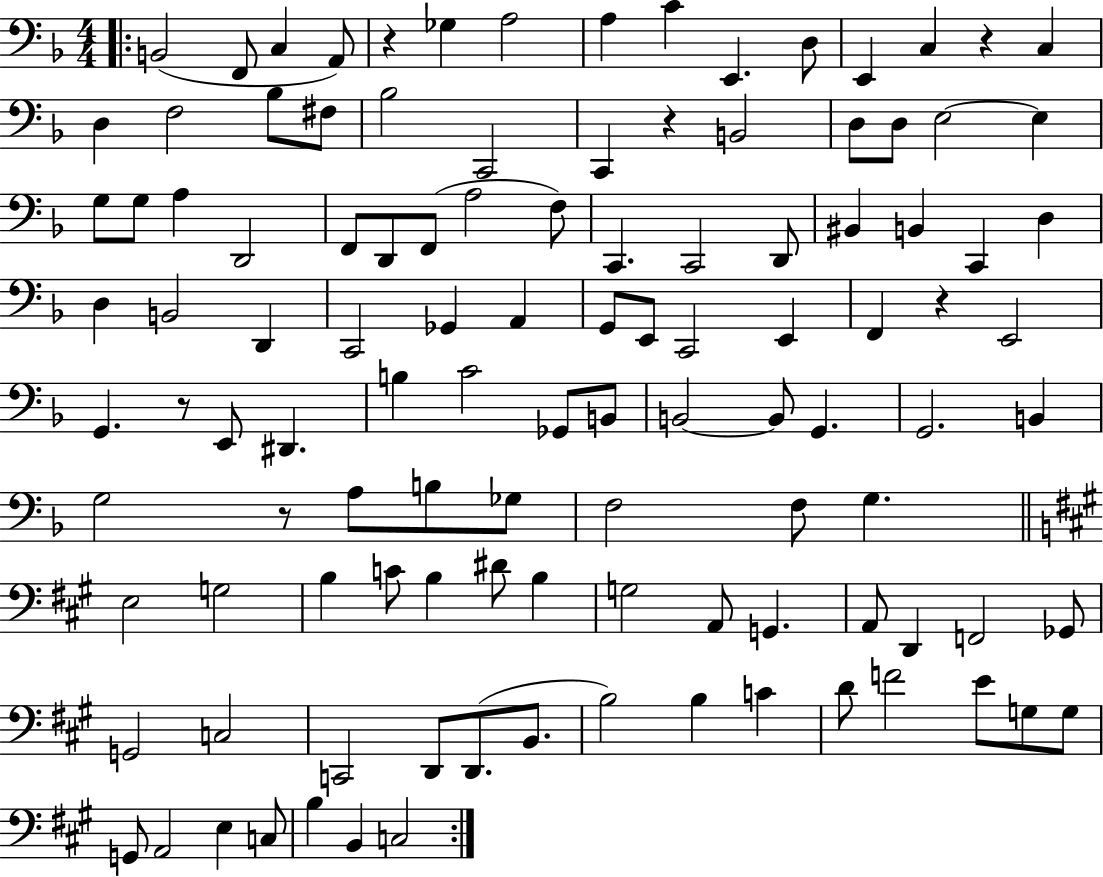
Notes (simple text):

B2/h F2/e C3/q A2/e R/q Gb3/q A3/h A3/q C4/q E2/q. D3/e E2/q C3/q R/q C3/q D3/q F3/h Bb3/e F#3/e Bb3/h C2/h C2/q R/q B2/h D3/e D3/e E3/h E3/q G3/e G3/e A3/q D2/h F2/e D2/e F2/e A3/h F3/e C2/q. C2/h D2/e B#2/q B2/q C2/q D3/q D3/q B2/h D2/q C2/h Gb2/q A2/q G2/e E2/e C2/h E2/q F2/q R/q E2/h G2/q. R/e E2/e D#2/q. B3/q C4/h Gb2/e B2/e B2/h B2/e G2/q. G2/h. B2/q G3/h R/e A3/e B3/e Gb3/e F3/h F3/e G3/q. E3/h G3/h B3/q C4/e B3/q D#4/e B3/q G3/h A2/e G2/q. A2/e D2/q F2/h Gb2/e G2/h C3/h C2/h D2/e D2/e. B2/e. B3/h B3/q C4/q D4/e F4/h E4/e G3/e G3/e G2/e A2/h E3/q C3/e B3/q B2/q C3/h